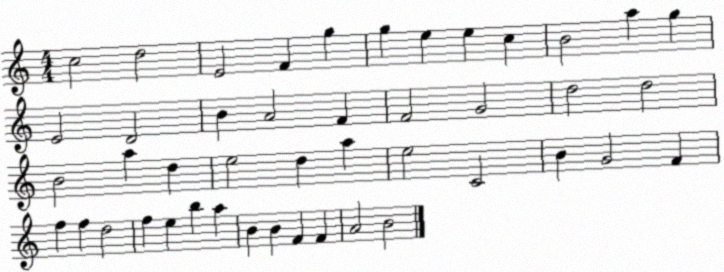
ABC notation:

X:1
T:
M:4/4
L:1/8
K:C
c4 d4 | E4 F2 g2 | g2 e2 e2 c2 | B4 a2 g2 |
E4 D4 | B2 A4 F2 | F4 G4 | d4 d4 |
B4 a2 d2 | e4 d2 a2 | e4 C4 | B2 G4 F2 |
f2 f2 d4 | f2 e2 b2 a2 | B2 B2 F2 F2 | A4 B4 |]